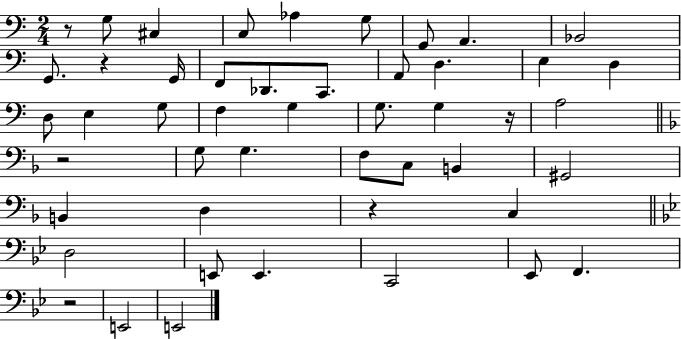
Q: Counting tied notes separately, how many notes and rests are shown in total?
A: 48